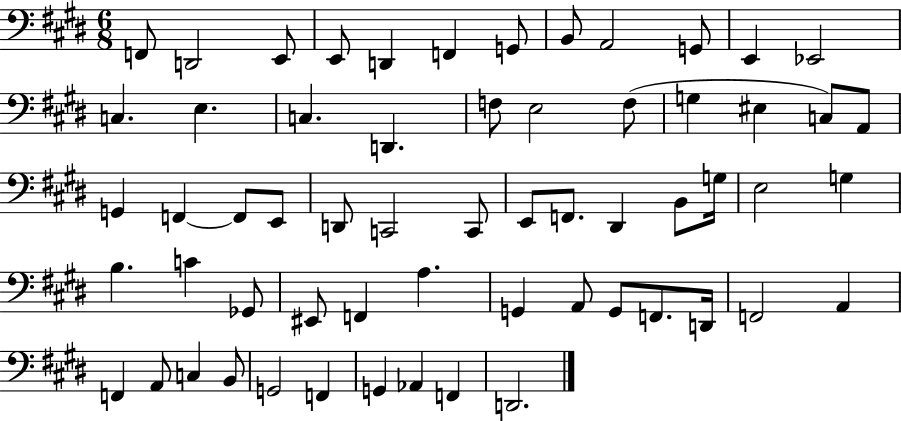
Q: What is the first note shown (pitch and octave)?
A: F2